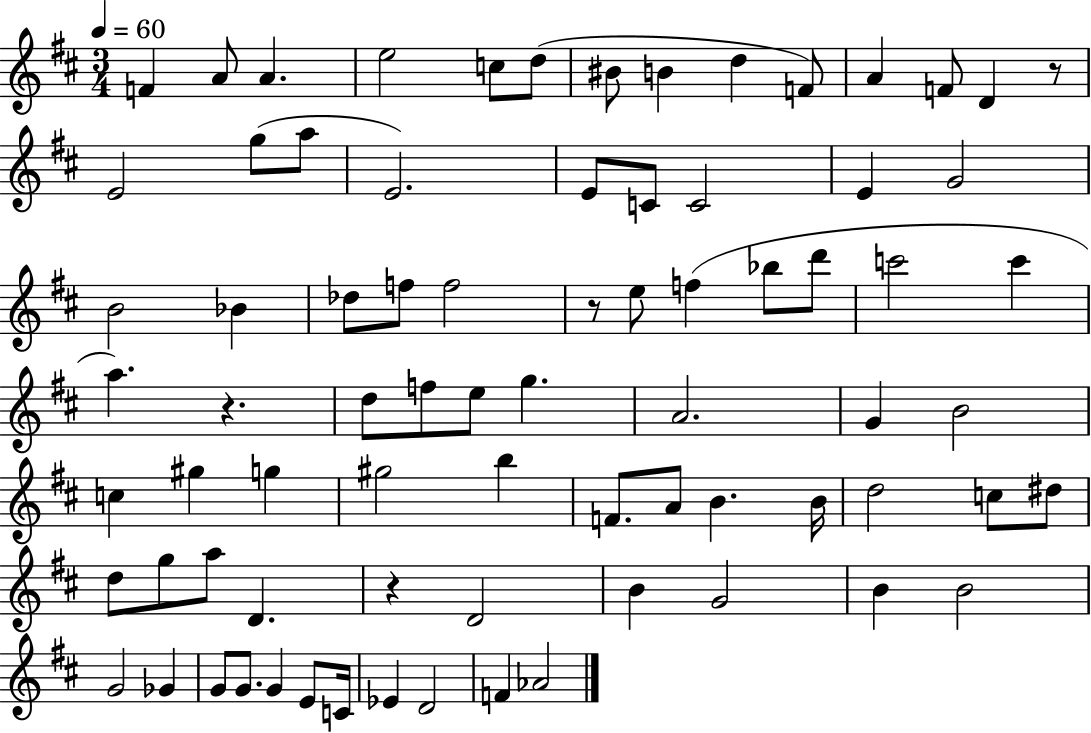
F4/q A4/e A4/q. E5/h C5/e D5/e B#4/e B4/q D5/q F4/e A4/q F4/e D4/q R/e E4/h G5/e A5/e E4/h. E4/e C4/e C4/h E4/q G4/h B4/h Bb4/q Db5/e F5/e F5/h R/e E5/e F5/q Bb5/e D6/e C6/h C6/q A5/q. R/q. D5/e F5/e E5/e G5/q. A4/h. G4/q B4/h C5/q G#5/q G5/q G#5/h B5/q F4/e. A4/e B4/q. B4/s D5/h C5/e D#5/e D5/e G5/e A5/e D4/q. R/q D4/h B4/q G4/h B4/q B4/h G4/h Gb4/q G4/e G4/e. G4/q E4/e C4/s Eb4/q D4/h F4/q Ab4/h